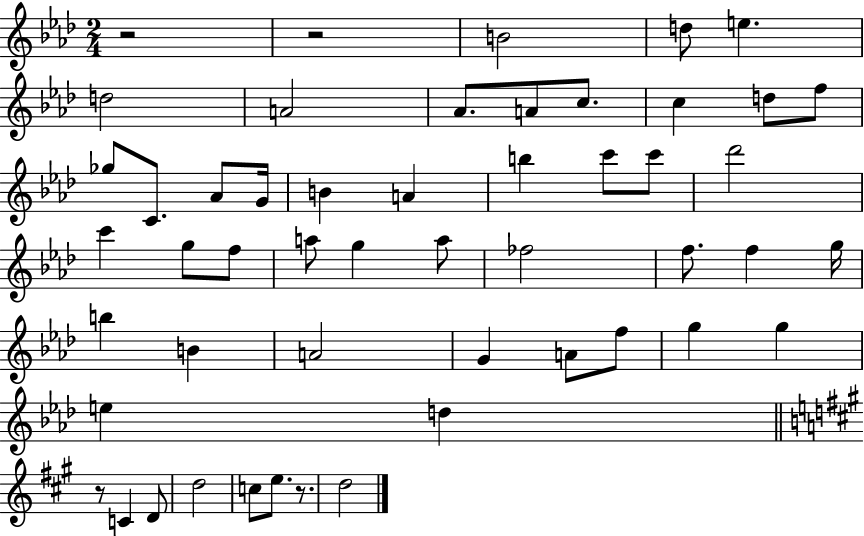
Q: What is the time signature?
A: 2/4